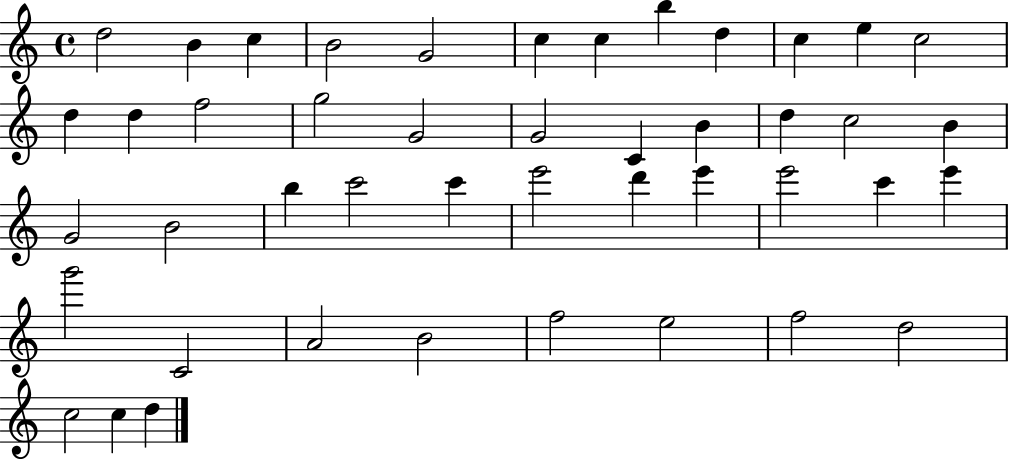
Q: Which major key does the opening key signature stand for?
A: C major